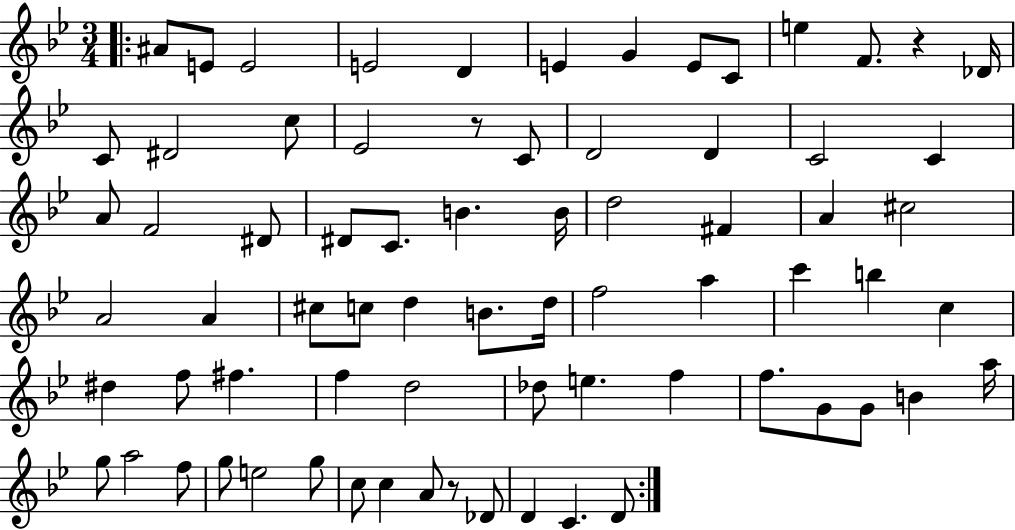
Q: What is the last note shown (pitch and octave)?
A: D4